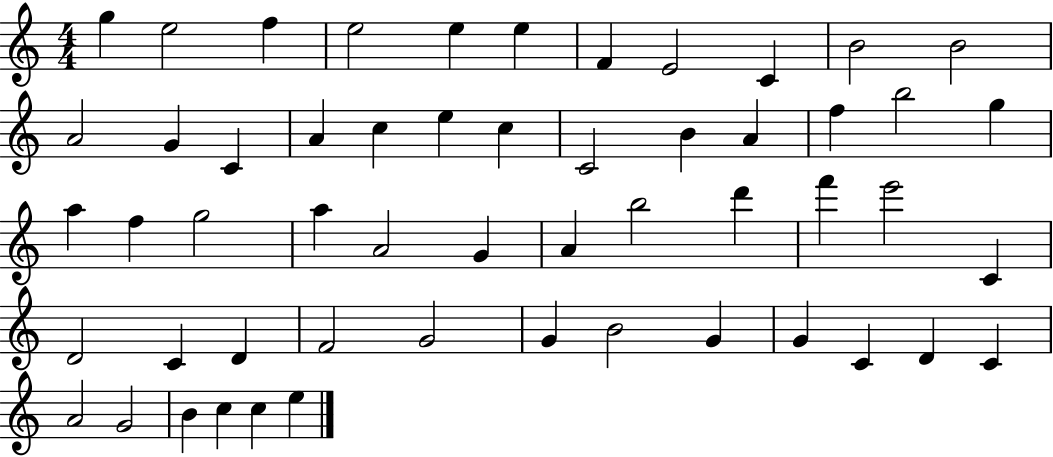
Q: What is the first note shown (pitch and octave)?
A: G5